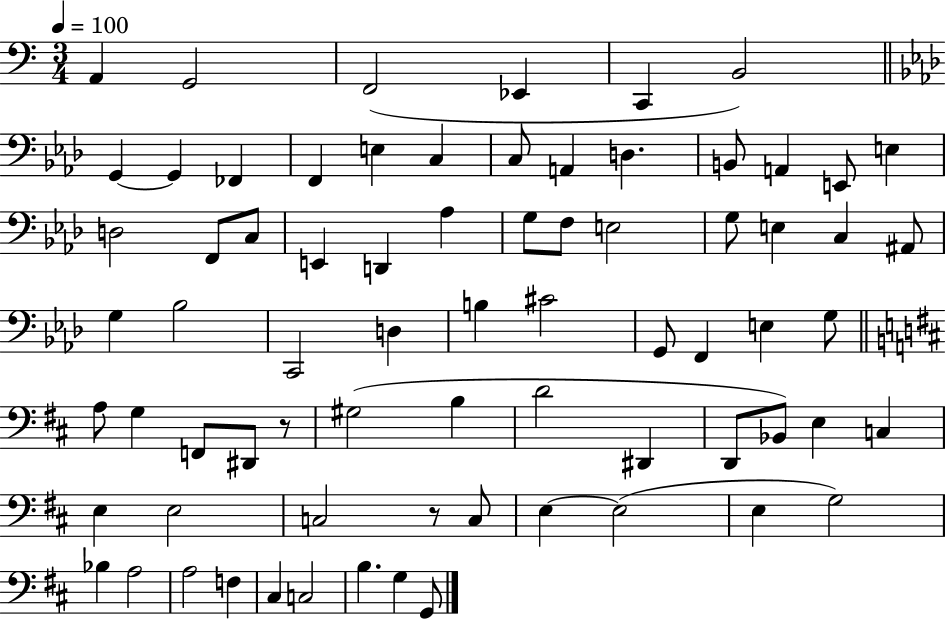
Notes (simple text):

A2/q G2/h F2/h Eb2/q C2/q B2/h G2/q G2/q Fb2/q F2/q E3/q C3/q C3/e A2/q D3/q. B2/e A2/q E2/e E3/q D3/h F2/e C3/e E2/q D2/q Ab3/q G3/e F3/e E3/h G3/e E3/q C3/q A#2/e G3/q Bb3/h C2/h D3/q B3/q C#4/h G2/e F2/q E3/q G3/e A3/e G3/q F2/e D#2/e R/e G#3/h B3/q D4/h D#2/q D2/e Bb2/e E3/q C3/q E3/q E3/h C3/h R/e C3/e E3/q E3/h E3/q G3/h Bb3/q A3/h A3/h F3/q C#3/q C3/h B3/q. G3/q G2/e